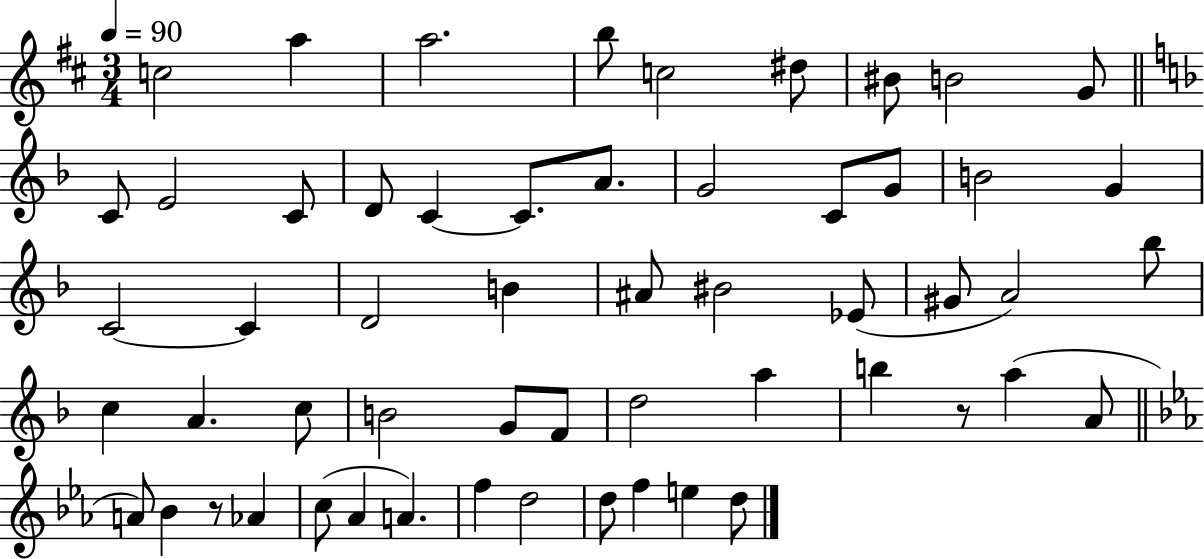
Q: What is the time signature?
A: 3/4